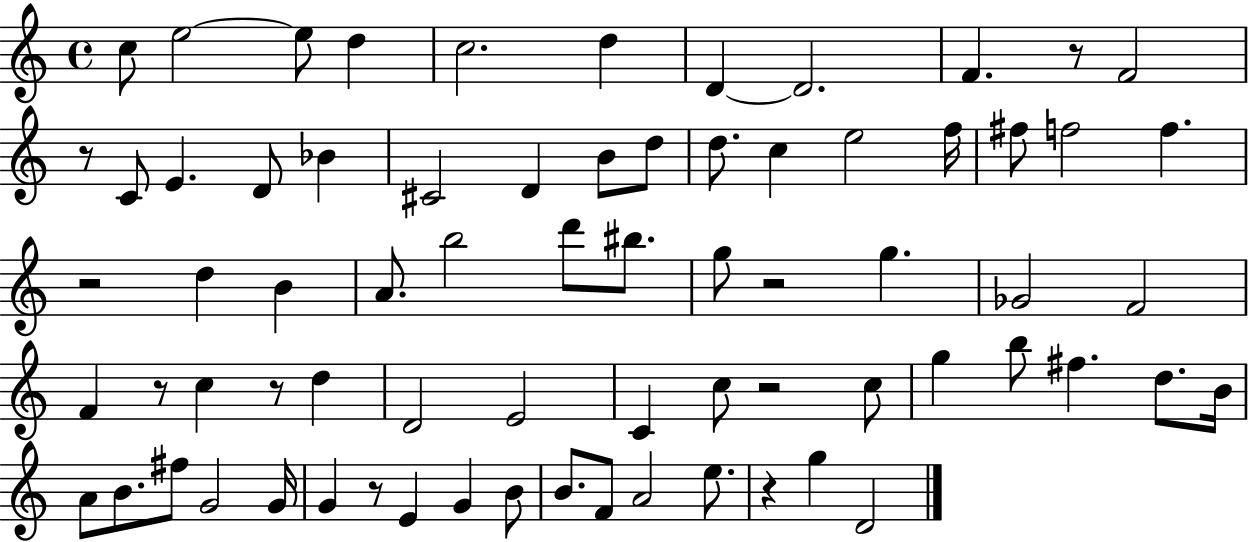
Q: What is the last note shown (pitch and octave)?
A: D4